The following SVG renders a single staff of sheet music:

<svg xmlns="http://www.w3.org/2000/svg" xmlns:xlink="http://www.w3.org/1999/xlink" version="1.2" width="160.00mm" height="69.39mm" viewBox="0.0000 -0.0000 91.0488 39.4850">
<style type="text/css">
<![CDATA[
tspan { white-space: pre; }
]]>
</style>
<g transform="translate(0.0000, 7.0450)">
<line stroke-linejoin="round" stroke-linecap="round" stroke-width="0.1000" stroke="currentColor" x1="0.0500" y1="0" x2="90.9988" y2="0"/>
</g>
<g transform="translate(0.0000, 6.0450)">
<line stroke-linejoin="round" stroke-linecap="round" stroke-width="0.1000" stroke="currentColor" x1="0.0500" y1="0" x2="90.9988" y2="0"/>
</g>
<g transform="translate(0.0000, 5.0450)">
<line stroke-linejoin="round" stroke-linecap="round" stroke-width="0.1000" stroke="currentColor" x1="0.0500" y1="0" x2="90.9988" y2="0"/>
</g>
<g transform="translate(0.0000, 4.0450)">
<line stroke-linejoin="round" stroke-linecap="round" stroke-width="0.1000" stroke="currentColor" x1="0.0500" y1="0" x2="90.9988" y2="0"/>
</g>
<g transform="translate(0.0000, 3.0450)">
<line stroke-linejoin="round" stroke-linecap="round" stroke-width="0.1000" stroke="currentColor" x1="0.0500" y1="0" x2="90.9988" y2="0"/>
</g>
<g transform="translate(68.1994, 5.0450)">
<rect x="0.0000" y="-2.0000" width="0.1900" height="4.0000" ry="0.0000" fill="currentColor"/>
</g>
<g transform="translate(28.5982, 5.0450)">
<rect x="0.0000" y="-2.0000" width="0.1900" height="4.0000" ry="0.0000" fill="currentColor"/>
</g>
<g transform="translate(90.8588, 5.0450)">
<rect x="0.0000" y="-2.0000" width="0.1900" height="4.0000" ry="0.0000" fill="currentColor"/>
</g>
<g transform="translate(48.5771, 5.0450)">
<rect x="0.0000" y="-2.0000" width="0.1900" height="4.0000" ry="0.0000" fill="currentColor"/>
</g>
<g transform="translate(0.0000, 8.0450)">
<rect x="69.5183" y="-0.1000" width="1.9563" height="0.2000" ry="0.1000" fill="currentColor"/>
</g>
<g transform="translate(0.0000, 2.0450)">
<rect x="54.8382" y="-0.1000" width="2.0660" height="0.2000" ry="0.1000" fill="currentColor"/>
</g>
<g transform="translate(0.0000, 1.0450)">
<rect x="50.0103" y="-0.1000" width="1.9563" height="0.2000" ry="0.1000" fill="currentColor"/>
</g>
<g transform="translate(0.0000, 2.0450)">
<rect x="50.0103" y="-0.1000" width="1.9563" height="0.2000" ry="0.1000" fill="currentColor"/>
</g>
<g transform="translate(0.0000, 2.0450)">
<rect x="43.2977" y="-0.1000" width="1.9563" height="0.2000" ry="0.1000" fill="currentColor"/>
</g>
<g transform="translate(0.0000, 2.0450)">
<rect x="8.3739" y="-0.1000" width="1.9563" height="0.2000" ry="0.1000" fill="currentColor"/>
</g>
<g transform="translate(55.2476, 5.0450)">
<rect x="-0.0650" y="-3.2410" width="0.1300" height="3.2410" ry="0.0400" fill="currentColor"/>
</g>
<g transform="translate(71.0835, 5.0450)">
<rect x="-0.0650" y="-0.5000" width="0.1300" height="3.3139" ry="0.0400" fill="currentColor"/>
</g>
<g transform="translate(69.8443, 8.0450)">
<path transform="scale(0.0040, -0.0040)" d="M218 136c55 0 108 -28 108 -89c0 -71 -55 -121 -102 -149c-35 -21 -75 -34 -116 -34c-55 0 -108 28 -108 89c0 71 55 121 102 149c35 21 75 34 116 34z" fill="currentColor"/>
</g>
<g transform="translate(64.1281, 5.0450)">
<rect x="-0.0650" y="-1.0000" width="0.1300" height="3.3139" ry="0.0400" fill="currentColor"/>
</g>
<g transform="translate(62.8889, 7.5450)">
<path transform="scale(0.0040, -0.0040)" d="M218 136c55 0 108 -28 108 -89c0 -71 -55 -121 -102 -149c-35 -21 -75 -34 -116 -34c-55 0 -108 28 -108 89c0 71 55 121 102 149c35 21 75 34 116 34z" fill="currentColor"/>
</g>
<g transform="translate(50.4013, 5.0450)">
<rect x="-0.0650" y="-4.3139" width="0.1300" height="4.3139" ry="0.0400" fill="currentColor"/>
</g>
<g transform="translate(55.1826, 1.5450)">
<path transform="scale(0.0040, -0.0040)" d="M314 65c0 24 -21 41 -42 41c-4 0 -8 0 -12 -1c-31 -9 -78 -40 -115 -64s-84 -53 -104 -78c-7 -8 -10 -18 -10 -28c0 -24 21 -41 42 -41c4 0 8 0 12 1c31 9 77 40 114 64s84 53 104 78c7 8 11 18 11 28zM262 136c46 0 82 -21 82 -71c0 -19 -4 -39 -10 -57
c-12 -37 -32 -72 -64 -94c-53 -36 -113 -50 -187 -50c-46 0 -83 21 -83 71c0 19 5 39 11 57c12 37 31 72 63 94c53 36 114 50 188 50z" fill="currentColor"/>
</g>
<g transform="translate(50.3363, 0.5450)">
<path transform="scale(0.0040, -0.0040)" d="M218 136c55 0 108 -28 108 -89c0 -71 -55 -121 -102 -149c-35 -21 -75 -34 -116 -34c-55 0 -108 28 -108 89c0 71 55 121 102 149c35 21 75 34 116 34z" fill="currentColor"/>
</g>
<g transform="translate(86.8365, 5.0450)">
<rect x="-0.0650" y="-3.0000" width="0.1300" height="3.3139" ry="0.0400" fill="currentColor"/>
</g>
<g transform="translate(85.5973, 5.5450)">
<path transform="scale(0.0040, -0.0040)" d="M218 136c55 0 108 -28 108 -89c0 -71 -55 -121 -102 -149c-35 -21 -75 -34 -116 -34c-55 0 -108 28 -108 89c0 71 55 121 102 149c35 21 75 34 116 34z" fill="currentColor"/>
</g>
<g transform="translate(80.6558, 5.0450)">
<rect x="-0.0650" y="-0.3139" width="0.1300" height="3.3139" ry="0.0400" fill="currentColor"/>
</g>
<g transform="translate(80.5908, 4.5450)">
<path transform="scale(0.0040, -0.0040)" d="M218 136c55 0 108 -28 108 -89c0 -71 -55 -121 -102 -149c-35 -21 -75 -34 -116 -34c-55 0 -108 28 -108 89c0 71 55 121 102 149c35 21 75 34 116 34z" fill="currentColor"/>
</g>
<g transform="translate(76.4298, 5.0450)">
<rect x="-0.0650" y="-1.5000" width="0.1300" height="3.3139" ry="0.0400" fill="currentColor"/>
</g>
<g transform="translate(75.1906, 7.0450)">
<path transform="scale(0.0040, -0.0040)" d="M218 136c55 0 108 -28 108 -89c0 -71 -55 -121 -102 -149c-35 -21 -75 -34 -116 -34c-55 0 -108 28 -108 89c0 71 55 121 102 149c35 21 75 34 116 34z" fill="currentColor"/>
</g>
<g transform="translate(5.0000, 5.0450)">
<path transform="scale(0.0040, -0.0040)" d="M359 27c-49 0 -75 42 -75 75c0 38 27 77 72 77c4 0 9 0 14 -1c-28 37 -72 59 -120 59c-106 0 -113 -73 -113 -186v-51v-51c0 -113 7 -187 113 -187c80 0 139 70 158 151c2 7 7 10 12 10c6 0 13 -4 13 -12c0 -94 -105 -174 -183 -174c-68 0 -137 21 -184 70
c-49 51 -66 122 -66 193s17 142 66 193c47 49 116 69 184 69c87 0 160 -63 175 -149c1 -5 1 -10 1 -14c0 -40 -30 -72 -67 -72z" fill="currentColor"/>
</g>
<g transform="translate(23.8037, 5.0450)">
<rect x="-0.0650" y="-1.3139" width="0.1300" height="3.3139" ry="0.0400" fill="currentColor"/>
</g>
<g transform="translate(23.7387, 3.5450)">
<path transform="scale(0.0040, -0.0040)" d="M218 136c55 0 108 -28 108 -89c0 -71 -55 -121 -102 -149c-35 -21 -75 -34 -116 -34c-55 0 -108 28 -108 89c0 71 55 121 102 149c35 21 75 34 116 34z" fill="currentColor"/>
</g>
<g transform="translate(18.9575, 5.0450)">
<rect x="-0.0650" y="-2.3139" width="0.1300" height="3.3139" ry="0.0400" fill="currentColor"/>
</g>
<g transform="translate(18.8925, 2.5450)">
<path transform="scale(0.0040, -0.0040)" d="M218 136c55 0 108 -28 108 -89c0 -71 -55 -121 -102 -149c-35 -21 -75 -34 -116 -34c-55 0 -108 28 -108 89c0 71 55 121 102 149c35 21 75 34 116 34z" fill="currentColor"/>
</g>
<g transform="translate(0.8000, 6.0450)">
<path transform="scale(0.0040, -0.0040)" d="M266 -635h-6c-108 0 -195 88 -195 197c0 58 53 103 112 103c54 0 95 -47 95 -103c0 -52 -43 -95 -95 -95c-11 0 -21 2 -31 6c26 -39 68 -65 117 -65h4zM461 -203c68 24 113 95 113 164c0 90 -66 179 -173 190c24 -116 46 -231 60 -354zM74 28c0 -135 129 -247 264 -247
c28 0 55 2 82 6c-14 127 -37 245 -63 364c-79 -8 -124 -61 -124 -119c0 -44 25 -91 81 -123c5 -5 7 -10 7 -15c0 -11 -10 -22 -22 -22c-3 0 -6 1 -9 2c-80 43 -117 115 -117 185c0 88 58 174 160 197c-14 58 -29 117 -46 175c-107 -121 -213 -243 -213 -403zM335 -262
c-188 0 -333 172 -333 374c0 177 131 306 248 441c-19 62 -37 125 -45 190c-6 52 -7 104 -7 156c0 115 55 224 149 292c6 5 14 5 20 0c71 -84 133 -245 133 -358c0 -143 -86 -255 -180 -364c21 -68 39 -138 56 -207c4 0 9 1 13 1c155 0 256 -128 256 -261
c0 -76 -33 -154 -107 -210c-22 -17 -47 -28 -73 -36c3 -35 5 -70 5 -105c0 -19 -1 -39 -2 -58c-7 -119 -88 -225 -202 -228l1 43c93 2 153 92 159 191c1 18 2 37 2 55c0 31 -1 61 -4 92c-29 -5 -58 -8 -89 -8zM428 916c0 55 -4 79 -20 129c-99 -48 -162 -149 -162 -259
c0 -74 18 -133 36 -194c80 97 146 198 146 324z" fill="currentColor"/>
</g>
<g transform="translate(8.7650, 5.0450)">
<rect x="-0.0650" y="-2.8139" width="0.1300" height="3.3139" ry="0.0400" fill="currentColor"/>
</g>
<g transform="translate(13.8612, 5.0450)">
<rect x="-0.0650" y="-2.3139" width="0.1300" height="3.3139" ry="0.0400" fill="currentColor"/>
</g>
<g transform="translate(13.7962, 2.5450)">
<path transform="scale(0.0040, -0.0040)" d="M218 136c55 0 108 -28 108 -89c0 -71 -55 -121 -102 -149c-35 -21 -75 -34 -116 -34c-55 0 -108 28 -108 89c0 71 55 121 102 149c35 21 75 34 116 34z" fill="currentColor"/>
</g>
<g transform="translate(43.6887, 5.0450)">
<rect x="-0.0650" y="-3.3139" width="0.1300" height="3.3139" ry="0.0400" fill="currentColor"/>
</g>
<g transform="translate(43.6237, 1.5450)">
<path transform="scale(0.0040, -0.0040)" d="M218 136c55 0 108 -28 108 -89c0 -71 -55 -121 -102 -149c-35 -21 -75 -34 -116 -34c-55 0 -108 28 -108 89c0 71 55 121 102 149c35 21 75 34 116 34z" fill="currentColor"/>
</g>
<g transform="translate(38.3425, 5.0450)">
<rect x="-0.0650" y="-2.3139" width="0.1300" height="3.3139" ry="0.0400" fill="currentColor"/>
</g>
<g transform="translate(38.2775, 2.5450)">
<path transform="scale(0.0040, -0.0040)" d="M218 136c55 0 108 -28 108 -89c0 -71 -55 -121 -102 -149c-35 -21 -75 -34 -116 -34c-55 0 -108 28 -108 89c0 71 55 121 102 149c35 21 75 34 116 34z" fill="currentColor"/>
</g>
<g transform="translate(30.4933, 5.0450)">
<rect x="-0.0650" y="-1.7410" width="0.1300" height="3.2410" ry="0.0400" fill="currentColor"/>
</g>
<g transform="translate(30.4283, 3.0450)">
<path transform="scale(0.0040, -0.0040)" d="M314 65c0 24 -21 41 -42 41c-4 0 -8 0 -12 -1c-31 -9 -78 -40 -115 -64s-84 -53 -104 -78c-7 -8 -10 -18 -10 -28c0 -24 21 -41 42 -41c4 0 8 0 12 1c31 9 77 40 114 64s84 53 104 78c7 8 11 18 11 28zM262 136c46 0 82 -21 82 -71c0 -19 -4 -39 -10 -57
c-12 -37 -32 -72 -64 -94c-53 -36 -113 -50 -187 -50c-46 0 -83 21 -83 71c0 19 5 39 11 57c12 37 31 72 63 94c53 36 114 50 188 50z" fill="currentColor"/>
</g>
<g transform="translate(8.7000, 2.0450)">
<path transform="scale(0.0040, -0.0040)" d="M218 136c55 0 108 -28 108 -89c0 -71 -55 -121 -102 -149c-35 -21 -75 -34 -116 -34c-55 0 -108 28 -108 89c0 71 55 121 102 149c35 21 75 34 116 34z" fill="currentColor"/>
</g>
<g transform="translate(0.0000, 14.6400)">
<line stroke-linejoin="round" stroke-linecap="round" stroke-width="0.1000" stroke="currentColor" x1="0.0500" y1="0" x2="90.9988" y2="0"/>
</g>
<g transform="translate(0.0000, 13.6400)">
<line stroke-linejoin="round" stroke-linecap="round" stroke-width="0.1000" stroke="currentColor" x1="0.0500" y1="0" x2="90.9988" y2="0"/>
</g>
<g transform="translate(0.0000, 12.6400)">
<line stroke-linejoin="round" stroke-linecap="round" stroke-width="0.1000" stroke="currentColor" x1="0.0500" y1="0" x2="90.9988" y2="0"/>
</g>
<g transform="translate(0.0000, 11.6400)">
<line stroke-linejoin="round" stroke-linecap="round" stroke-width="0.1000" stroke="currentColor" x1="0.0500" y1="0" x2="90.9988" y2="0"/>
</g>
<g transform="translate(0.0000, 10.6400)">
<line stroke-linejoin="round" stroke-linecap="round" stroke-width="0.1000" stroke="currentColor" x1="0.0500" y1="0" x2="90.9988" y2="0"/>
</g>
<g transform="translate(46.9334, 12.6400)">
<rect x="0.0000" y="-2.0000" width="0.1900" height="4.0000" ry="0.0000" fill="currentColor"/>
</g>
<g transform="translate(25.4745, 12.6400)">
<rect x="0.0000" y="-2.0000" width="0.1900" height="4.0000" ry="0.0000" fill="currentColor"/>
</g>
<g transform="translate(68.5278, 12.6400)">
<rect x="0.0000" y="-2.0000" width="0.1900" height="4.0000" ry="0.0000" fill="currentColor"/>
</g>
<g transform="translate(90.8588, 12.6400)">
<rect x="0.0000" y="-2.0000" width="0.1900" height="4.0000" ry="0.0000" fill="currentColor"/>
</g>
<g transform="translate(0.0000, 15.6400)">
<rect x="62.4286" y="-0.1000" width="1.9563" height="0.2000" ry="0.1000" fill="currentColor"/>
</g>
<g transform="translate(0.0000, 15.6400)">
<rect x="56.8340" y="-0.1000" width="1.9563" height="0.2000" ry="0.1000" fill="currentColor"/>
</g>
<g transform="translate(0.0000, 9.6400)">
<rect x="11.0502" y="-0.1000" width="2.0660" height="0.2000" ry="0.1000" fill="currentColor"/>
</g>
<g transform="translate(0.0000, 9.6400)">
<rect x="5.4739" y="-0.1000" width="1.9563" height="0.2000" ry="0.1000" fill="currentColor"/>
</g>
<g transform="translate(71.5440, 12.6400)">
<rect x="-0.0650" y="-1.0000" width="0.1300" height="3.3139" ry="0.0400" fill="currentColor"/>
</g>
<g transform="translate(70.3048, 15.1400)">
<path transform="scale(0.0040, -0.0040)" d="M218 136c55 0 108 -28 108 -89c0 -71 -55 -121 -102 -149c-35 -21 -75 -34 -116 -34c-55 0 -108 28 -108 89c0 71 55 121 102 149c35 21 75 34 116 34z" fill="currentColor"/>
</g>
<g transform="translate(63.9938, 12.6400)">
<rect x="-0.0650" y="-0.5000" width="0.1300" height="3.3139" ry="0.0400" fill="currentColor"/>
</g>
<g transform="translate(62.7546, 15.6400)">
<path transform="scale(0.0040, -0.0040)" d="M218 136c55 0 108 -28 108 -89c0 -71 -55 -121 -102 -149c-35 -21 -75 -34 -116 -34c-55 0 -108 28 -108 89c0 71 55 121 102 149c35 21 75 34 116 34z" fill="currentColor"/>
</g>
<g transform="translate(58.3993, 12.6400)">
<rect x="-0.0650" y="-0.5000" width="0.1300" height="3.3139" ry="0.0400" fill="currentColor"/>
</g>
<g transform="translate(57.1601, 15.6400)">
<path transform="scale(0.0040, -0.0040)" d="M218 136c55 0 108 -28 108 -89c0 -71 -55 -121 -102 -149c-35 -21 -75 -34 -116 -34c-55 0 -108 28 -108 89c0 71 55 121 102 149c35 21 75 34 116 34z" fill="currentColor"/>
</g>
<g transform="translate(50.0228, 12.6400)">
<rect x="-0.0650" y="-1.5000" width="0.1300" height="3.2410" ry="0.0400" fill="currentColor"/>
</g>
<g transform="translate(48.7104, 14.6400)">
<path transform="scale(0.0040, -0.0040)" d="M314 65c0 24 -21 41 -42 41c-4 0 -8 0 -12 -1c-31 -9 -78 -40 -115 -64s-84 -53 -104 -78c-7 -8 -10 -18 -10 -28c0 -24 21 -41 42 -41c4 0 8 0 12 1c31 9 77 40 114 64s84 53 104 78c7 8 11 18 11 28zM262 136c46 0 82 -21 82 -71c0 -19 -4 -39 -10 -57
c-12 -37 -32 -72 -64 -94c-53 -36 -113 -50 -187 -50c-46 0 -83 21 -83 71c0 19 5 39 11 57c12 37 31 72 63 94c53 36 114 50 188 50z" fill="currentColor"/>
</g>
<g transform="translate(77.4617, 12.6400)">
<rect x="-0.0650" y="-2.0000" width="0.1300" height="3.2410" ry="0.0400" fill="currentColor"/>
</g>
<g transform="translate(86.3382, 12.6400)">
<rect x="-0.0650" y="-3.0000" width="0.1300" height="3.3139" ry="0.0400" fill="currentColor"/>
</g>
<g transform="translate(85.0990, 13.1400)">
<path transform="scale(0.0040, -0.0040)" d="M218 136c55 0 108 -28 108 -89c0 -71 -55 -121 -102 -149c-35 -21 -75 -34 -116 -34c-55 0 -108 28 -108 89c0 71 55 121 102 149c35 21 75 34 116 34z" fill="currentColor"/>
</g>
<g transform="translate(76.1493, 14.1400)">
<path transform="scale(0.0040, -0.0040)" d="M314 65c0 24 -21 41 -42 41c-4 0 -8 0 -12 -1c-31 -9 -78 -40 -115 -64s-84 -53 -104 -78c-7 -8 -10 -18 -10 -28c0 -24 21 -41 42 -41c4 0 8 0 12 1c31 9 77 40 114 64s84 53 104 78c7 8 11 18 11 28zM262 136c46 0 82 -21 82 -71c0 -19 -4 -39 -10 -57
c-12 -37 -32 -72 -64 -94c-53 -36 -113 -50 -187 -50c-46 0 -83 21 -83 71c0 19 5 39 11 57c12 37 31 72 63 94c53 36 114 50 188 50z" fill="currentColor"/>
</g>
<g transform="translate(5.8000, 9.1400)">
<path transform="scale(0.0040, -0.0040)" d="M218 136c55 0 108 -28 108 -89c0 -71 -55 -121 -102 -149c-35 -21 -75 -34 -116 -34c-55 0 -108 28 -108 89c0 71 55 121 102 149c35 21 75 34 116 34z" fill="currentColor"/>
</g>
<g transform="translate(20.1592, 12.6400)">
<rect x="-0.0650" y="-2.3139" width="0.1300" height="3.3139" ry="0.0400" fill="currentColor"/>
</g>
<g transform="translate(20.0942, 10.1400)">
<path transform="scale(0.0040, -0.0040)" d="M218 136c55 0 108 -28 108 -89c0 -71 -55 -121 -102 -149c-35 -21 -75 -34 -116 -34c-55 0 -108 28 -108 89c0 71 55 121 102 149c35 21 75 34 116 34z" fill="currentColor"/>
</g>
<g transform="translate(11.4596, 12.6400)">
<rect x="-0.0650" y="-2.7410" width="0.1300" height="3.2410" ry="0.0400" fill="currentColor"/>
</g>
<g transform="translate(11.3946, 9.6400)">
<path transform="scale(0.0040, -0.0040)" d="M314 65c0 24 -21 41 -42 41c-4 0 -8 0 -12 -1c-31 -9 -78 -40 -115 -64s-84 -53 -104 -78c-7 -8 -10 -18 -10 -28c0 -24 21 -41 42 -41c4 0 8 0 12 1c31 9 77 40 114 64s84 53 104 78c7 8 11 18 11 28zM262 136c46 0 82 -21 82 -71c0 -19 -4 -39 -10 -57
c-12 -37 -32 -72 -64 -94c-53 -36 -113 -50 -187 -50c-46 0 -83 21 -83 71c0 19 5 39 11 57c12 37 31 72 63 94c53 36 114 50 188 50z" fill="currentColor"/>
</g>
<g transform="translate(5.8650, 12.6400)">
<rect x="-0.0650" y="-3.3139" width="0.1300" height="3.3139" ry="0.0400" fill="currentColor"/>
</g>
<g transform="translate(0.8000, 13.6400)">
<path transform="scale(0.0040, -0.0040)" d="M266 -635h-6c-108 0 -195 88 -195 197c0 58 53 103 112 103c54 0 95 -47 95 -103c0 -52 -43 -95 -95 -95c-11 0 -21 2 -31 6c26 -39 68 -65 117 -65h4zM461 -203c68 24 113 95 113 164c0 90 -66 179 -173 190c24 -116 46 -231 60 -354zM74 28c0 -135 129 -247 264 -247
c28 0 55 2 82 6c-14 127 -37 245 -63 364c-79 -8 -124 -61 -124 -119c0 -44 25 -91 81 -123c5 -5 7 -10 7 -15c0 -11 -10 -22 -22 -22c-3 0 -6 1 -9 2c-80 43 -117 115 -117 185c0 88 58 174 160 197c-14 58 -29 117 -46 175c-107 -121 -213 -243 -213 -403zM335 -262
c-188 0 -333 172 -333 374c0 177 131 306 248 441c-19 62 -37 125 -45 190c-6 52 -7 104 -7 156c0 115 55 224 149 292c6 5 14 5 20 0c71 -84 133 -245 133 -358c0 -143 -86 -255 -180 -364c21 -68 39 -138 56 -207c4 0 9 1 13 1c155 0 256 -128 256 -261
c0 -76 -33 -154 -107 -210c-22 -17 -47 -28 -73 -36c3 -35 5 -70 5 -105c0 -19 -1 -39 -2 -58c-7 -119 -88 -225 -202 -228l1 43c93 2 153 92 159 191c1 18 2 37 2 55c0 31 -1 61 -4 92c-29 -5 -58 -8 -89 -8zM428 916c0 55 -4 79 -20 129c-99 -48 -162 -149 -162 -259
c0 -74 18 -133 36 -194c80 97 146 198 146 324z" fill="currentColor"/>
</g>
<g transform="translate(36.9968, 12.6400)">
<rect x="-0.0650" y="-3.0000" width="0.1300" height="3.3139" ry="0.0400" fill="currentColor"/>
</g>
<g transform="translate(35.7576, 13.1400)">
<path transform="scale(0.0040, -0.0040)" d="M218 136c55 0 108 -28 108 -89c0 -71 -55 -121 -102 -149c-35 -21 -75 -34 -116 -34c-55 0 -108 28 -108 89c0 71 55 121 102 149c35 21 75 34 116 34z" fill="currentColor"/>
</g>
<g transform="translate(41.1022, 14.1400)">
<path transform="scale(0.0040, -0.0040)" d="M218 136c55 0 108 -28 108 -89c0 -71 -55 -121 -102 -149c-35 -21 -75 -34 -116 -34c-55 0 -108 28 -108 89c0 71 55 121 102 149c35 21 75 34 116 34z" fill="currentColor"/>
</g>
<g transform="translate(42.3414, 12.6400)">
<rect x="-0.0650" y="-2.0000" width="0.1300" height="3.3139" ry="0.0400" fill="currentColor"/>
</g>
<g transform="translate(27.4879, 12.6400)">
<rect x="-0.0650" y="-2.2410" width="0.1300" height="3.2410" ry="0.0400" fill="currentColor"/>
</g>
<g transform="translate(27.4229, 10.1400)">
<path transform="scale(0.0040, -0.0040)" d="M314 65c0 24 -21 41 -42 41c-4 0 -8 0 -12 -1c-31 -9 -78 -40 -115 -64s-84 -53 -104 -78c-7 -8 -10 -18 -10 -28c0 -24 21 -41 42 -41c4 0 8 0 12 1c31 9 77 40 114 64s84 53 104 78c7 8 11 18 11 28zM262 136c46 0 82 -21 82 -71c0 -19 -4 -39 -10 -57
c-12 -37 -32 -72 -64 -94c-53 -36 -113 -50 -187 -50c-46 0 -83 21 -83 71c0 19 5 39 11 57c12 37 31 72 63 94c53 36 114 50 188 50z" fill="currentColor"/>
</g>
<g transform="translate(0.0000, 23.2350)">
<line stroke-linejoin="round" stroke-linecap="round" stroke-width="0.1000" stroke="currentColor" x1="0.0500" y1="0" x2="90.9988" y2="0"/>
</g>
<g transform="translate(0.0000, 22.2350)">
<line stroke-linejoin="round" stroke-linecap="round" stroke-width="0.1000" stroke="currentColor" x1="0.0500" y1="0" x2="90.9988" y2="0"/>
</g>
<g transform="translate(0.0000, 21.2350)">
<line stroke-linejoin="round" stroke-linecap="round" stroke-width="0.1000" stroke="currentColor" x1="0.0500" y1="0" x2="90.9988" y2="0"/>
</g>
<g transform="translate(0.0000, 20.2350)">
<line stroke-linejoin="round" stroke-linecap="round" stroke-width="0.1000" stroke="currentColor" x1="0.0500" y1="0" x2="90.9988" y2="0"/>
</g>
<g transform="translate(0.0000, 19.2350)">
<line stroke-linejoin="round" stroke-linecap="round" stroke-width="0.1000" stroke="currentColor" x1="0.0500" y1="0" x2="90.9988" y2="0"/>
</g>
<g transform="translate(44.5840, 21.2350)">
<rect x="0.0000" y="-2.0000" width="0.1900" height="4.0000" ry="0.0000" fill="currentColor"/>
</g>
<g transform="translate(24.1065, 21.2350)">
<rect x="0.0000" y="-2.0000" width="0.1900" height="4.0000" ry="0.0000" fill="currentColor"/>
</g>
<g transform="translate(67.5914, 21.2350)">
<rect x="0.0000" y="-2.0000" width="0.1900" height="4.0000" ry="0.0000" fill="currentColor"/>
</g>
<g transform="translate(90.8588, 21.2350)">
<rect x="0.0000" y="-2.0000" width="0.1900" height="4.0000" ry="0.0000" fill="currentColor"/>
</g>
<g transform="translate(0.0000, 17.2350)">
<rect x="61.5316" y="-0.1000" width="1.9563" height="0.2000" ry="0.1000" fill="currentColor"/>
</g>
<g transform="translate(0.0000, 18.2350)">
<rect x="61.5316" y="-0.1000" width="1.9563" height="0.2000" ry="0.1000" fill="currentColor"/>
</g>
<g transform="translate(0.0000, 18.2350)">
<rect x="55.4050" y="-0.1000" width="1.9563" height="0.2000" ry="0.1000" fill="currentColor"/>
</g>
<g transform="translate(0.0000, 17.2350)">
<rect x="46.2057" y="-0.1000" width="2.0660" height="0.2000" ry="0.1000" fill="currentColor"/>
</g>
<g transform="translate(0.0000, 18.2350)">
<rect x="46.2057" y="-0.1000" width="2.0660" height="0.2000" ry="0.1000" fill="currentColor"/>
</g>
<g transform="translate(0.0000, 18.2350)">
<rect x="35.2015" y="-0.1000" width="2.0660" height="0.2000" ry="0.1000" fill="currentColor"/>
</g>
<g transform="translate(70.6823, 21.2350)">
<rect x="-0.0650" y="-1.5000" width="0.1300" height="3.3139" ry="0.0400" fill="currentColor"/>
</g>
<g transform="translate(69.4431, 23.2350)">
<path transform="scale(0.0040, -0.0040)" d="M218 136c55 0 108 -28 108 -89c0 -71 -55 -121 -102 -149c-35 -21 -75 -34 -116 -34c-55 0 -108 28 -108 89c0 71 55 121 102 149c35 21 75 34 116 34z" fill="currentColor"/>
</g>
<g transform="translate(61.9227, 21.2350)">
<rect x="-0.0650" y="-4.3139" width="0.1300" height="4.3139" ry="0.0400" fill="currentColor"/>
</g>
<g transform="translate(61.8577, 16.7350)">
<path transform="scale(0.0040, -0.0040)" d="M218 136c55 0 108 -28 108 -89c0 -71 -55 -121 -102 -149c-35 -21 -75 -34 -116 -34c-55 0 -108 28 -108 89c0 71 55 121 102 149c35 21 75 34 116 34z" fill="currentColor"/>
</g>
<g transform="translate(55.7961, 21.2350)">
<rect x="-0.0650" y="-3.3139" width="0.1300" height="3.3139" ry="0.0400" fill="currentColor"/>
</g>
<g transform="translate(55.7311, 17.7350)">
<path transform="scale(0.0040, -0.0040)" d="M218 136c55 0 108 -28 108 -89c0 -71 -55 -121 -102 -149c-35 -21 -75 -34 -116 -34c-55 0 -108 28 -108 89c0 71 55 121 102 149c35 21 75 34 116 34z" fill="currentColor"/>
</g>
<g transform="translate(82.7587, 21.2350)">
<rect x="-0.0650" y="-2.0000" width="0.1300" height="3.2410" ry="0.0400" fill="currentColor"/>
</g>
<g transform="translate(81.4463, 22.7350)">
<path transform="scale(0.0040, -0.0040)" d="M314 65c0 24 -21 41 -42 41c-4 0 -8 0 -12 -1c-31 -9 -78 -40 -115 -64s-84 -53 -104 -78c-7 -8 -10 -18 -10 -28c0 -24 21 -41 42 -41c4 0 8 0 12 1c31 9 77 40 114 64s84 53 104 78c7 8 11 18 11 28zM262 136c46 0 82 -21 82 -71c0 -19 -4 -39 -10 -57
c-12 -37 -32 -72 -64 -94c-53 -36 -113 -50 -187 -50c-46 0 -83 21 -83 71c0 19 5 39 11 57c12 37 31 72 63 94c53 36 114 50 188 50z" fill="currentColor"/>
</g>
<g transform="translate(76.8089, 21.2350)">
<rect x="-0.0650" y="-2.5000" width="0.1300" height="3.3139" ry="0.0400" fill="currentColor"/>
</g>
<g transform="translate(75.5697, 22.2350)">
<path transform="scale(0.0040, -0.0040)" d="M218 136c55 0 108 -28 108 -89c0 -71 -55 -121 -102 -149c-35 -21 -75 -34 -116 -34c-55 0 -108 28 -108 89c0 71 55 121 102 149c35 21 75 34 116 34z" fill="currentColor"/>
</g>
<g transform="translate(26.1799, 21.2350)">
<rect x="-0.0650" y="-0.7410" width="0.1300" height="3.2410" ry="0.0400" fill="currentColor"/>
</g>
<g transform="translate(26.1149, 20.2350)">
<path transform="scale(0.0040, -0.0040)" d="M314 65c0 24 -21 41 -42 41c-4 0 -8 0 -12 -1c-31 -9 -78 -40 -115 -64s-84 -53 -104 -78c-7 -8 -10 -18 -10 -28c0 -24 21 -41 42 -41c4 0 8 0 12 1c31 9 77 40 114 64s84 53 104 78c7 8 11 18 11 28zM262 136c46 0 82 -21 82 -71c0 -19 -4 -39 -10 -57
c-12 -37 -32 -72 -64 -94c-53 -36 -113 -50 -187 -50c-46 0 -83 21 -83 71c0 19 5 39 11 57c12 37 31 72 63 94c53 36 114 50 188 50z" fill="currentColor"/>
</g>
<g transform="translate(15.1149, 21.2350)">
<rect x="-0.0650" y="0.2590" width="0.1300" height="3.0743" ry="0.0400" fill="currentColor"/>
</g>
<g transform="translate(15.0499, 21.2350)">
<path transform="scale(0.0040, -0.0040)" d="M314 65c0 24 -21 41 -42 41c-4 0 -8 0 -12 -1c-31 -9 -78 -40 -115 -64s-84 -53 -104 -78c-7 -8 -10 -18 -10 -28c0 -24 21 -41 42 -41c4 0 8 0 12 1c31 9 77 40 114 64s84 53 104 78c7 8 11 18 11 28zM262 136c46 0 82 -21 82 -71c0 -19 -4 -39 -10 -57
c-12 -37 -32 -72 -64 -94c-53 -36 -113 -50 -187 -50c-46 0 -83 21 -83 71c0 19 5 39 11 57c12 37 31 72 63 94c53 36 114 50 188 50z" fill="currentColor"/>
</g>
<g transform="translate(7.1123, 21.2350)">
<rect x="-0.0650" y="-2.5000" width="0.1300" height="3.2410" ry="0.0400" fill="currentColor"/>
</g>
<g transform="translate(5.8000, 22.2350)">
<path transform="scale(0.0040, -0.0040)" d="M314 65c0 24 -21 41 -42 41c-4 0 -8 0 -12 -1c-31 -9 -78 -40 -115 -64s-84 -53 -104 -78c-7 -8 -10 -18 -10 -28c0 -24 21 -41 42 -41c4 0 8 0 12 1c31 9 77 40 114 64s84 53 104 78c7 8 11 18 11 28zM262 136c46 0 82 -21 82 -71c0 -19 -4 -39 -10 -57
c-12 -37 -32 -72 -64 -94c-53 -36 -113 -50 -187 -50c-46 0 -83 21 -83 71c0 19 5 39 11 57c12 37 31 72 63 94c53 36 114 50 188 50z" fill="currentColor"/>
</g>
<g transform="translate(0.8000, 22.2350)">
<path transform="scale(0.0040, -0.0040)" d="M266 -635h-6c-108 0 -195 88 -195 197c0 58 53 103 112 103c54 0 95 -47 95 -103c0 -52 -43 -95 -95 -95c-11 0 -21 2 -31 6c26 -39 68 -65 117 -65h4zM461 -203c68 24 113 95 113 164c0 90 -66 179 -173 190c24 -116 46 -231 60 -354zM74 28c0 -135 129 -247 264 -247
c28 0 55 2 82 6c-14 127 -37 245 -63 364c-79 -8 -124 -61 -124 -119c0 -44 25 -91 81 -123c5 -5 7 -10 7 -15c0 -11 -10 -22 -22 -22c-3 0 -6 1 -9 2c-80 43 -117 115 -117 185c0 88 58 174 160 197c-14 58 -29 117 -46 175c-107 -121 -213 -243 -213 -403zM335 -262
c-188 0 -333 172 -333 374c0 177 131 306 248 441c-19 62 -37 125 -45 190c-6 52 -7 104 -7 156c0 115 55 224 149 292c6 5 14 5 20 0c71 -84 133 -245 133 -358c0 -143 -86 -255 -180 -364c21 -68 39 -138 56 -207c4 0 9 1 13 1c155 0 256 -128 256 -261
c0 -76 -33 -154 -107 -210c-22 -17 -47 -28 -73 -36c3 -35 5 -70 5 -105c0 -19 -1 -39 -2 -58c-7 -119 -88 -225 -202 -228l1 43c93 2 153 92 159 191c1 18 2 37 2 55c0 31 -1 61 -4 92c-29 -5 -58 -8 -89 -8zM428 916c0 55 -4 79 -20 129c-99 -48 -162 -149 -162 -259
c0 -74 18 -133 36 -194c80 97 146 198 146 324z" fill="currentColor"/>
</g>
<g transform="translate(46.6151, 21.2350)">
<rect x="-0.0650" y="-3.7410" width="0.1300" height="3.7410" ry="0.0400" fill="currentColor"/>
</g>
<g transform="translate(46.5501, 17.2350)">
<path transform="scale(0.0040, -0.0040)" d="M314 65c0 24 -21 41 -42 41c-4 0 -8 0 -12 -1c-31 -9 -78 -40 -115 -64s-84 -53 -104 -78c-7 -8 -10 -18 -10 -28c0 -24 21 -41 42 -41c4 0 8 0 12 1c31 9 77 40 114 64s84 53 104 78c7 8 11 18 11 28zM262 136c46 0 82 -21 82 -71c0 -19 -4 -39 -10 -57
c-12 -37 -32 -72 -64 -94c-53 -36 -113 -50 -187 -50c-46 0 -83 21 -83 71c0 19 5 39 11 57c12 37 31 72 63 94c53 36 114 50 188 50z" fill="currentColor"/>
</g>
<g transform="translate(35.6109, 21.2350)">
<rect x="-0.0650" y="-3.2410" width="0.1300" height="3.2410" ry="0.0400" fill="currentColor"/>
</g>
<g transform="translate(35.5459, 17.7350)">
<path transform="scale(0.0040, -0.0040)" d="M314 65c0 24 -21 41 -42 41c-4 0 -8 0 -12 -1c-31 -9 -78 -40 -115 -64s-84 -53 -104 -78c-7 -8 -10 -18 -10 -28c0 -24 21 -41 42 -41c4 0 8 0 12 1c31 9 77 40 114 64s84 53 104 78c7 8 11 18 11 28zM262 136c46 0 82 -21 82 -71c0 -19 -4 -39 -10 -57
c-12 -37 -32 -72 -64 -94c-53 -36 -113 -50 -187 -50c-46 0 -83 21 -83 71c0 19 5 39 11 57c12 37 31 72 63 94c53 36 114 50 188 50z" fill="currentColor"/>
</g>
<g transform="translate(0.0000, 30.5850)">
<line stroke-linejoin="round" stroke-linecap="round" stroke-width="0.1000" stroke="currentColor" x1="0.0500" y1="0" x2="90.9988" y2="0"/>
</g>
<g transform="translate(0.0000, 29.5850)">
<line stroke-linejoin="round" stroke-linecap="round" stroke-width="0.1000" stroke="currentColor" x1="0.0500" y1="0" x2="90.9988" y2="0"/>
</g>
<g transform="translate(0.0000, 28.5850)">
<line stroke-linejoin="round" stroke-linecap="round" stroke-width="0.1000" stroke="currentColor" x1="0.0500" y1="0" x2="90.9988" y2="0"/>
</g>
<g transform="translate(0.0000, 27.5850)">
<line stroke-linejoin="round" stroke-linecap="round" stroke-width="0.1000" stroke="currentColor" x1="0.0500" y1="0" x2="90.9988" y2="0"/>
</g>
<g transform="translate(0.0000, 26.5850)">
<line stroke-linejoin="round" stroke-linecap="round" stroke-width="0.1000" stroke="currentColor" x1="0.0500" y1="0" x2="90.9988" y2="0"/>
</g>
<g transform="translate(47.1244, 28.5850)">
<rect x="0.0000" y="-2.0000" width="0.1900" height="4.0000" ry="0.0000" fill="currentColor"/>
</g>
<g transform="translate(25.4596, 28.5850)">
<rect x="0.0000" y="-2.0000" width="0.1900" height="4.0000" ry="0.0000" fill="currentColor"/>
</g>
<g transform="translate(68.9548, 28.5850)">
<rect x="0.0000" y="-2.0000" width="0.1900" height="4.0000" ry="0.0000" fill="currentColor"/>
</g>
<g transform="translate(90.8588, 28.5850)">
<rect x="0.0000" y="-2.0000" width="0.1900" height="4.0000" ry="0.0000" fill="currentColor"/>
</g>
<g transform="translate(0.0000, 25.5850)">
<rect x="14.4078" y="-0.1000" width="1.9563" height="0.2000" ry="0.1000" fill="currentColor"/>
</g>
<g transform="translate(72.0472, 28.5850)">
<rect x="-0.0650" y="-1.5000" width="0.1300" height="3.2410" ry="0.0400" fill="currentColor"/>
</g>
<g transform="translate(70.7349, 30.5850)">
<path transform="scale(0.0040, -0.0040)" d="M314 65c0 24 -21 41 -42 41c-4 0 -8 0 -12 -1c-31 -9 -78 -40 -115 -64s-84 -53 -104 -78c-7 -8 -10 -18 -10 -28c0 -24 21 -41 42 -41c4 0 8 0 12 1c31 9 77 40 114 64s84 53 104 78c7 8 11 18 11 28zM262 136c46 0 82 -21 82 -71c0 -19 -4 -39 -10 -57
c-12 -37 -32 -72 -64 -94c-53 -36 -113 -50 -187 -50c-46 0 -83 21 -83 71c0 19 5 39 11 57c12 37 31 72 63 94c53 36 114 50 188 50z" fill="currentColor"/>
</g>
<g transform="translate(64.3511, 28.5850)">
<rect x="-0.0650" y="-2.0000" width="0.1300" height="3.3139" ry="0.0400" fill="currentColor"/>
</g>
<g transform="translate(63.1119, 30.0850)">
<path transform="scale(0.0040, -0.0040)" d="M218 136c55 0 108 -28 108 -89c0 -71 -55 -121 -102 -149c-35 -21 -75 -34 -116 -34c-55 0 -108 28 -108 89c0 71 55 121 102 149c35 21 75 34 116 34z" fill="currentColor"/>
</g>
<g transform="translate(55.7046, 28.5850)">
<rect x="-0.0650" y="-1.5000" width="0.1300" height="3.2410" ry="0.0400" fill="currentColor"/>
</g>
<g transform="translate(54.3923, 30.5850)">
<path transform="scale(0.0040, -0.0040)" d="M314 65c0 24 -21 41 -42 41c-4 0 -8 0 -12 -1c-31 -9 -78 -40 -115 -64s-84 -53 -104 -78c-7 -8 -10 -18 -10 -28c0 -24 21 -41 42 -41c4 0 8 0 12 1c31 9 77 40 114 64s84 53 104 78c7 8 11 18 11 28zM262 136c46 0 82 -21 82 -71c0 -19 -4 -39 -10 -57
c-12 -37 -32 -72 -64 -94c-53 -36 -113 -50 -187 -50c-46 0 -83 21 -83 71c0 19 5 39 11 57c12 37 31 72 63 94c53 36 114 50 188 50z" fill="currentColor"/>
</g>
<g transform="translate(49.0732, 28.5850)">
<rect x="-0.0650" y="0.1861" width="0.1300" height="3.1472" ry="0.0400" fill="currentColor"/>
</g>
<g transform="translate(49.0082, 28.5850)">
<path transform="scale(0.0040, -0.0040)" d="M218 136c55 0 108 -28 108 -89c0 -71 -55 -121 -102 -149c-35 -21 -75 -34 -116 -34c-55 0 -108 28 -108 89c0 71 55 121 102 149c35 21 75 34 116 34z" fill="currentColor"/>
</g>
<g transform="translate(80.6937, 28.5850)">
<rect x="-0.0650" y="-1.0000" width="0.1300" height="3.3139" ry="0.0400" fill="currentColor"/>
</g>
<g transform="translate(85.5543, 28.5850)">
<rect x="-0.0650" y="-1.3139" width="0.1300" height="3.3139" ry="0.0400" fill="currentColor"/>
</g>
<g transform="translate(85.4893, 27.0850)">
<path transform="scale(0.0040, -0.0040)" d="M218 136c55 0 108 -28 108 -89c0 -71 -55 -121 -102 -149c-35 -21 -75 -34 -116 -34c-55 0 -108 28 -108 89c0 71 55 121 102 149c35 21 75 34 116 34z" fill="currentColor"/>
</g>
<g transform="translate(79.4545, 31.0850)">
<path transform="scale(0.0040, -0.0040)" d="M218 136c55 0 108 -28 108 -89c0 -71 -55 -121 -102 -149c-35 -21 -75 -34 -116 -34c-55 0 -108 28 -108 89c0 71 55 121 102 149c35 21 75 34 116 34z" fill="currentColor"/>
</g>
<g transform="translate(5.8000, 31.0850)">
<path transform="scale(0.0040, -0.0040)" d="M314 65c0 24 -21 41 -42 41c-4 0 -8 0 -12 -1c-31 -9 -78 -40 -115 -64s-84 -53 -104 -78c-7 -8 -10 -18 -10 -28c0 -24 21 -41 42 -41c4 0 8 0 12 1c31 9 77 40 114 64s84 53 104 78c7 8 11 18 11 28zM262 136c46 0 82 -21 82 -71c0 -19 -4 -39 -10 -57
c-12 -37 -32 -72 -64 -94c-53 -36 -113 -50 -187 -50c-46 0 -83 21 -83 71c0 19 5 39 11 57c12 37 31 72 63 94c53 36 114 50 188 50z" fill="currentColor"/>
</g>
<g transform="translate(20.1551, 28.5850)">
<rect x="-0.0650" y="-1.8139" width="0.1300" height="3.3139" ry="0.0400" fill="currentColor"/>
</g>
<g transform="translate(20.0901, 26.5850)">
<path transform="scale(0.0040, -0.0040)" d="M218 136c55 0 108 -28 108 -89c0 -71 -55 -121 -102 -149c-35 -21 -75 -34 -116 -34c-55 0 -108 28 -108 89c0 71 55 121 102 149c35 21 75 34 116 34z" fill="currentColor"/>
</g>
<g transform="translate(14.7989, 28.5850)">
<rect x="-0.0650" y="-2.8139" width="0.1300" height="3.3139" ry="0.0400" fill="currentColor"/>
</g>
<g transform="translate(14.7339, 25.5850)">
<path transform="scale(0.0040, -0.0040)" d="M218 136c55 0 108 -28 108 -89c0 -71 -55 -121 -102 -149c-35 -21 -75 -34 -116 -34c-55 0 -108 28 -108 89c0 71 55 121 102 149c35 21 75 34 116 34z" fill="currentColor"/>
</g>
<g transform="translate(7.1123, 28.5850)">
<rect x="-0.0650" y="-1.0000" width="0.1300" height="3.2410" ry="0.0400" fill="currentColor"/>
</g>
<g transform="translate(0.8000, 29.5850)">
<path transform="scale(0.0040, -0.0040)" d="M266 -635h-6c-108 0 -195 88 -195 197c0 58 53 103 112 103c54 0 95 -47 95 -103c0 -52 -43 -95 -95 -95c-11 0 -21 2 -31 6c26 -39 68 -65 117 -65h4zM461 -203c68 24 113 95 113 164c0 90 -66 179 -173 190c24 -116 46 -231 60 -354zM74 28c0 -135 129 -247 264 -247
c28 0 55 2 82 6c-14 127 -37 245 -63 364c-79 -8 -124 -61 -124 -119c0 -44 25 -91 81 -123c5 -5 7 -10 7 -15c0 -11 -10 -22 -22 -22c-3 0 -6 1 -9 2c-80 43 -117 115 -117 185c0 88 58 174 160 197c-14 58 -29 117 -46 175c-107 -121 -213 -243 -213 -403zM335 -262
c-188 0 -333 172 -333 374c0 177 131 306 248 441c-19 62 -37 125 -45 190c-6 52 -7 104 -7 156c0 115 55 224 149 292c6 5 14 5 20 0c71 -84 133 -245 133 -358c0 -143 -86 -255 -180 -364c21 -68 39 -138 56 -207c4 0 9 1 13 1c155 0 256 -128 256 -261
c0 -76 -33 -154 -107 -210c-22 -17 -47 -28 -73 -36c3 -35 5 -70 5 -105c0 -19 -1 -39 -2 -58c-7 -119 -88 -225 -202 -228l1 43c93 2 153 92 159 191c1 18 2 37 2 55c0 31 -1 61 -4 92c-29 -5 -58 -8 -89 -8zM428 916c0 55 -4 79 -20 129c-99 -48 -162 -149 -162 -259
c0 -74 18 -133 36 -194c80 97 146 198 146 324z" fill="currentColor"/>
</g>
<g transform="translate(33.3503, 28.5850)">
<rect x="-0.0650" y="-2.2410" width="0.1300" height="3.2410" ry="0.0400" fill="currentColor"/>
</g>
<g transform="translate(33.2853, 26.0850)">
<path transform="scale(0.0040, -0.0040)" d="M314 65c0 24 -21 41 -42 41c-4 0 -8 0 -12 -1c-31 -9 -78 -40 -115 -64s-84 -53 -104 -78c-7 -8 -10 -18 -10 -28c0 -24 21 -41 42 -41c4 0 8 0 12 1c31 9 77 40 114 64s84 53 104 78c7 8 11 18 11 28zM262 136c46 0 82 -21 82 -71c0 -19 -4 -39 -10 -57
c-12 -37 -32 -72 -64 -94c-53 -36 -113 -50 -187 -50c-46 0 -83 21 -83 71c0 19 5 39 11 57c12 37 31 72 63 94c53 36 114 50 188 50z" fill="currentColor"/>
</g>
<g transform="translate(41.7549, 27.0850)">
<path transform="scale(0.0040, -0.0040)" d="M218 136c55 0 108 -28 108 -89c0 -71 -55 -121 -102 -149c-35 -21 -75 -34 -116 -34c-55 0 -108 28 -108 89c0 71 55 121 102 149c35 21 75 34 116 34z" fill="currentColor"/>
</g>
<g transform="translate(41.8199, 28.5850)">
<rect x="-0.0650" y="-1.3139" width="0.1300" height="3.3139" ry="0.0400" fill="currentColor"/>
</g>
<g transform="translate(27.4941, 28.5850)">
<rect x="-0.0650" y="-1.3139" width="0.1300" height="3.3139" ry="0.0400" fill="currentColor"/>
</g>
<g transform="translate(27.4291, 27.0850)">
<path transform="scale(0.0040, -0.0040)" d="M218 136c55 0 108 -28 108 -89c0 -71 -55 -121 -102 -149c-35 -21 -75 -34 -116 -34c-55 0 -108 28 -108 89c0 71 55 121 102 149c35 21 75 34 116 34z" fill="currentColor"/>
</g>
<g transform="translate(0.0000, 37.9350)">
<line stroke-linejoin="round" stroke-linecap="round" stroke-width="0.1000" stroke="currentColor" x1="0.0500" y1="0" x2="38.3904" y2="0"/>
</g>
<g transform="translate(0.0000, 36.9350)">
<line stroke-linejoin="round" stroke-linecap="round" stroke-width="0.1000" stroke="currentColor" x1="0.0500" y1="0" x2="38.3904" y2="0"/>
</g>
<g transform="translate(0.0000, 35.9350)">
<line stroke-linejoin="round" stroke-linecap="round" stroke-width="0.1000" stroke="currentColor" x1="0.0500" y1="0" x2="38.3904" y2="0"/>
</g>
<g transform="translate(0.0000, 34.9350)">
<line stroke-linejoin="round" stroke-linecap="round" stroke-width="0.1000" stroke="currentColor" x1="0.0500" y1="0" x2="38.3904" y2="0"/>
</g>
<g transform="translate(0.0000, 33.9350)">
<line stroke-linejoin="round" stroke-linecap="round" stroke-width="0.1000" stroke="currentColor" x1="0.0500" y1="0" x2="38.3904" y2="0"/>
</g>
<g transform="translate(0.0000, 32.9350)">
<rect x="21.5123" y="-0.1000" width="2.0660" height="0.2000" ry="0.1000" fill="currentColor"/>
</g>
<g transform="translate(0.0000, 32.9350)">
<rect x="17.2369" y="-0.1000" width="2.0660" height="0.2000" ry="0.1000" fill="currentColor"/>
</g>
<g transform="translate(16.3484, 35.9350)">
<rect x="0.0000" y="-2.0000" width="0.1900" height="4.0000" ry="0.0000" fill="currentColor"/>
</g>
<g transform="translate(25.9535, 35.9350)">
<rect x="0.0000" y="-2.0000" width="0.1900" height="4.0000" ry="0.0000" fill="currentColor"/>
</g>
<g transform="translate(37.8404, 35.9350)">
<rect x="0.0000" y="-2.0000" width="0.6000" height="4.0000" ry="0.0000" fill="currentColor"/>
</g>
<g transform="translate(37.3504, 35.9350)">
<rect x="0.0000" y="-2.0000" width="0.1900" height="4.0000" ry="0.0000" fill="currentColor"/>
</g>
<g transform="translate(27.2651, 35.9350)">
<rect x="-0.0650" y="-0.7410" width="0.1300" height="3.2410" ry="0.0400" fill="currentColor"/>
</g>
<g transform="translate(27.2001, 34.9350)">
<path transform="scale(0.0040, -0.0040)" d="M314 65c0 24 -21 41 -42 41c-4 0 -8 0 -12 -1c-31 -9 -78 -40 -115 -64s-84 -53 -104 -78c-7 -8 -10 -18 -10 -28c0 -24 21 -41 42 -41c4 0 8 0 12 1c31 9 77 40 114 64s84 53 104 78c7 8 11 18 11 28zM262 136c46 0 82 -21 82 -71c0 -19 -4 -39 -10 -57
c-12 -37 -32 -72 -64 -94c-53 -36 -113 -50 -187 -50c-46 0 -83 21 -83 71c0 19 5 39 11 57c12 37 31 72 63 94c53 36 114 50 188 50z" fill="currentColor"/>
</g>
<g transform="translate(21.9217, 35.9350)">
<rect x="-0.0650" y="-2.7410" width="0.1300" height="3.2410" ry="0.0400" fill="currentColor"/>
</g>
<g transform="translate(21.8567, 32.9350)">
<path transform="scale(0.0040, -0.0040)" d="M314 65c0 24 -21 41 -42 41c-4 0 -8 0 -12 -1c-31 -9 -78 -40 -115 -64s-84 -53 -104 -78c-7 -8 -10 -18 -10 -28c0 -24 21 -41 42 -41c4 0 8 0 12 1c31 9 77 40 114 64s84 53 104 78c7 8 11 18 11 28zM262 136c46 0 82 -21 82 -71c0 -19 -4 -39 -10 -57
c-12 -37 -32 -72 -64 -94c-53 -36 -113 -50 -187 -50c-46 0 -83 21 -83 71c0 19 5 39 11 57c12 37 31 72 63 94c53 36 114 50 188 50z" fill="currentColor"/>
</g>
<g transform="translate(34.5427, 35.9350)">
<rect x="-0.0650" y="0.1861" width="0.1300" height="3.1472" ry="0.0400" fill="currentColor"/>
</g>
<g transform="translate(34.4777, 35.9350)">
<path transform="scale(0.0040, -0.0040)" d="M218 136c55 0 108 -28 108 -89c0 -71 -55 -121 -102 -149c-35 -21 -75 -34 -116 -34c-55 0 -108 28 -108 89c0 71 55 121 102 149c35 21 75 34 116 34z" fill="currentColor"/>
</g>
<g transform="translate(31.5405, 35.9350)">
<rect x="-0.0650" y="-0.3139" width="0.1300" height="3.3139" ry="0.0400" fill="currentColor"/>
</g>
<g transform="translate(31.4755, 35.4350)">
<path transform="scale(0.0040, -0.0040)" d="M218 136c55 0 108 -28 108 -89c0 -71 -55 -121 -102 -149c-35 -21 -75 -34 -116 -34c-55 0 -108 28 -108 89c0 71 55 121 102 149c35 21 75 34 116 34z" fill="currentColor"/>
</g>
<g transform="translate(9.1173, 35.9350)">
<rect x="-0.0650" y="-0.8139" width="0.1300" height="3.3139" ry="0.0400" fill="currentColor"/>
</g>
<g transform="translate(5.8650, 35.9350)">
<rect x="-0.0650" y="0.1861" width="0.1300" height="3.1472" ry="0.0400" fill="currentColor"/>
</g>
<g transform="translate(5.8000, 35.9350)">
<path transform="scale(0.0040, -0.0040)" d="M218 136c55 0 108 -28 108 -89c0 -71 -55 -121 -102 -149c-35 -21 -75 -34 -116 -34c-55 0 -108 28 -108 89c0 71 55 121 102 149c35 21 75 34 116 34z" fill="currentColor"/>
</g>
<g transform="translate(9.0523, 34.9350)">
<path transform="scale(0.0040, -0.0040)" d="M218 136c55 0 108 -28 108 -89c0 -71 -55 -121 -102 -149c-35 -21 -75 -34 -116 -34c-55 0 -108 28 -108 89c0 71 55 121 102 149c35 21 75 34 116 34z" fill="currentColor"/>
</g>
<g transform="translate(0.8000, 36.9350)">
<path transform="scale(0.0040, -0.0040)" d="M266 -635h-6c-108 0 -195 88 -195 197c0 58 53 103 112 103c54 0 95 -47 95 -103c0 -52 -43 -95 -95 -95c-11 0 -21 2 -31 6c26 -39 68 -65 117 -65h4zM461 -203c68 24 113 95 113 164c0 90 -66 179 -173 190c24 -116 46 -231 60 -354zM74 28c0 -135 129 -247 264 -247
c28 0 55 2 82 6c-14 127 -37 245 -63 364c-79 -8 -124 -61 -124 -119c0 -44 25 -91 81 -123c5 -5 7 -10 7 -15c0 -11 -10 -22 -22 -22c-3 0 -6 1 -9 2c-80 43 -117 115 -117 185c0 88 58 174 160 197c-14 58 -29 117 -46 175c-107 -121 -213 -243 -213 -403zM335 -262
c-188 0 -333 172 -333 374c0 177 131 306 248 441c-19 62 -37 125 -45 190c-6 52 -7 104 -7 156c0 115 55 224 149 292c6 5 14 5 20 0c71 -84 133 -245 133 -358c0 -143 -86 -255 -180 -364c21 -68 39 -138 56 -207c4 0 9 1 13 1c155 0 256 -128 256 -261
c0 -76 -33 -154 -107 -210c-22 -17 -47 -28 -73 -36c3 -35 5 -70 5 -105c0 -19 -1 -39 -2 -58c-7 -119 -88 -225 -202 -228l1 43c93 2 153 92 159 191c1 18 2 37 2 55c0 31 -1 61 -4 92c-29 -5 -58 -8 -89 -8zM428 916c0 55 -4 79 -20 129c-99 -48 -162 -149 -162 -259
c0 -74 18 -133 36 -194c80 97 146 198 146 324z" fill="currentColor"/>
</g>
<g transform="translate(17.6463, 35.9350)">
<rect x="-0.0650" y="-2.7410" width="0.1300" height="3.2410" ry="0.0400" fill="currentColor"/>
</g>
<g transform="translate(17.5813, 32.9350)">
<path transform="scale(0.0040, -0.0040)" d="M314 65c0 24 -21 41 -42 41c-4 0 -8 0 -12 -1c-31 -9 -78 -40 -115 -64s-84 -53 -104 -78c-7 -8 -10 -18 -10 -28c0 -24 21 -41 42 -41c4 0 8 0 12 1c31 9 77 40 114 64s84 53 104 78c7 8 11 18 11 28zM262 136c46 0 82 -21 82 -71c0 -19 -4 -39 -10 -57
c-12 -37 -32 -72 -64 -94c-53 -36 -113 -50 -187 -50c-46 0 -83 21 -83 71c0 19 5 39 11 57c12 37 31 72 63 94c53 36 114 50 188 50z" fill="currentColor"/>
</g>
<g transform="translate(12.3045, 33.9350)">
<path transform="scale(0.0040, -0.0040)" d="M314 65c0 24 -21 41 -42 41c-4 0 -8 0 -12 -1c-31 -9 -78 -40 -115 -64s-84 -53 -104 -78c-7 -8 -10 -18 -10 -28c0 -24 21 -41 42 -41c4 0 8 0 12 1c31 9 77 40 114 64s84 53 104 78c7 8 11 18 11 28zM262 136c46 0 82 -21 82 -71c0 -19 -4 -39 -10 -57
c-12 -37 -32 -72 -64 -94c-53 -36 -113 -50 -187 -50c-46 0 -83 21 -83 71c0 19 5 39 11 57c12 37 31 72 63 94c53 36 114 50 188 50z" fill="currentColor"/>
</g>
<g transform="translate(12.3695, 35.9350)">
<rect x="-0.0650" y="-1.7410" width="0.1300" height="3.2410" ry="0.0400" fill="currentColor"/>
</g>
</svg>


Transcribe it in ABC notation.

X:1
T:
M:C
L:1/8
K:C
a2 g2 g2 e2 | f4 g2 b2 | d'2 b4 D2 | C2 E2 c2 A2 |
b2 a4 g2 | g4 A2 F2 | E4 C2 C2 | D2 F4 A2 |
G4 B4 | d4 b4 | c'4 b2 d'2 | E2 G2 F4 |
D4 a2 f2 | e2 g4 e2 | B2 E4 F2 | E4 D2 e2 |
B2 d2 f4 | a4 a4 | d4 c2 B2 |]